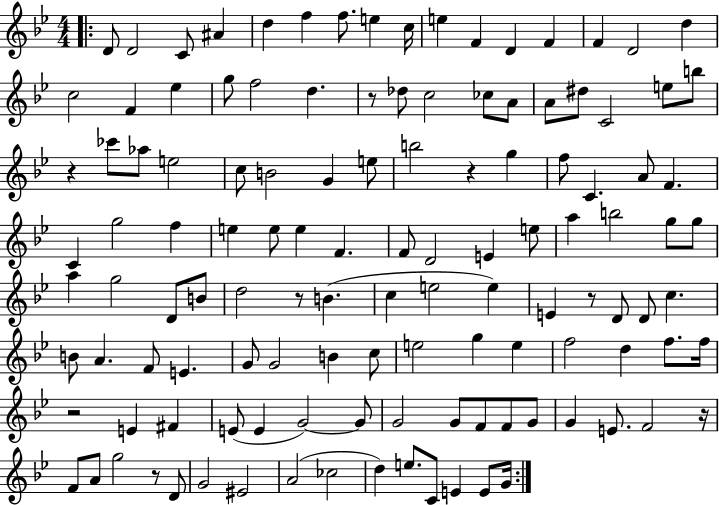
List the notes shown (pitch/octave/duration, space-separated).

D4/e D4/h C4/e A#4/q D5/q F5/q F5/e. E5/q C5/s E5/q F4/q D4/q F4/q F4/q D4/h D5/q C5/h F4/q Eb5/q G5/e F5/h D5/q. R/e Db5/e C5/h Cb5/e A4/e A4/e D#5/e C4/h E5/e B5/e R/q Cb6/e Ab5/e E5/h C5/e B4/h G4/q E5/e B5/h R/q G5/q F5/e C4/q. A4/e F4/q. C4/q G5/h F5/q E5/q E5/e E5/q F4/q. F4/e D4/h E4/q E5/e A5/q B5/h G5/e G5/e A5/q G5/h D4/e B4/e D5/h R/e B4/q. C5/q E5/h E5/q E4/q R/e D4/e D4/e C5/q. B4/e A4/q. F4/e E4/q. G4/e G4/h B4/q C5/e E5/h G5/q E5/q F5/h D5/q F5/e. F5/s R/h E4/q F#4/q E4/e E4/q G4/h G4/e G4/h G4/e F4/e F4/e G4/e G4/q E4/e. F4/h R/s F4/e A4/e G5/h R/e D4/e G4/h E#4/h A4/h Cb5/h D5/q E5/e. C4/e E4/q E4/e G4/s